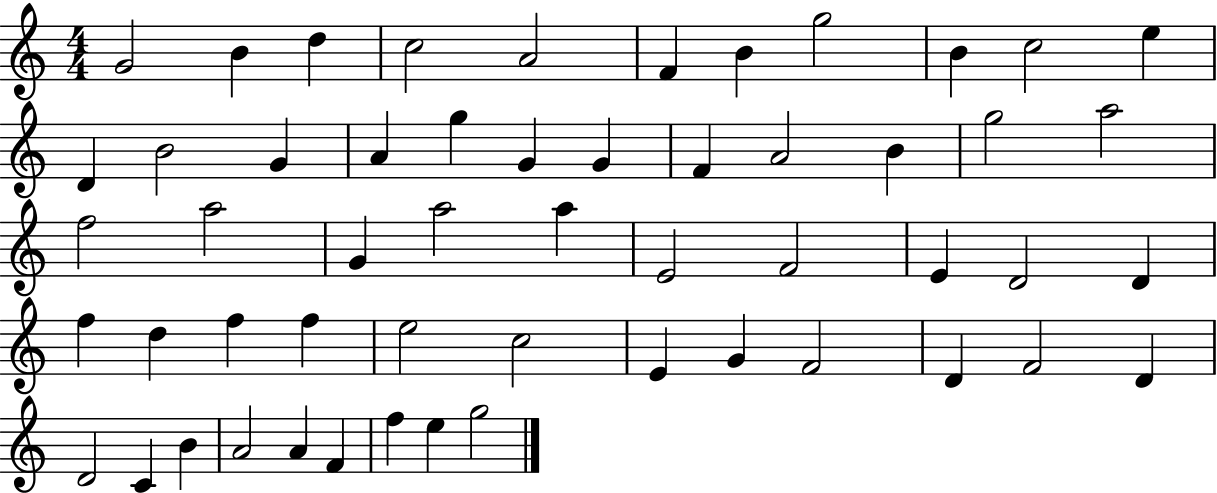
{
  \clef treble
  \numericTimeSignature
  \time 4/4
  \key c \major
  g'2 b'4 d''4 | c''2 a'2 | f'4 b'4 g''2 | b'4 c''2 e''4 | \break d'4 b'2 g'4 | a'4 g''4 g'4 g'4 | f'4 a'2 b'4 | g''2 a''2 | \break f''2 a''2 | g'4 a''2 a''4 | e'2 f'2 | e'4 d'2 d'4 | \break f''4 d''4 f''4 f''4 | e''2 c''2 | e'4 g'4 f'2 | d'4 f'2 d'4 | \break d'2 c'4 b'4 | a'2 a'4 f'4 | f''4 e''4 g''2 | \bar "|."
}